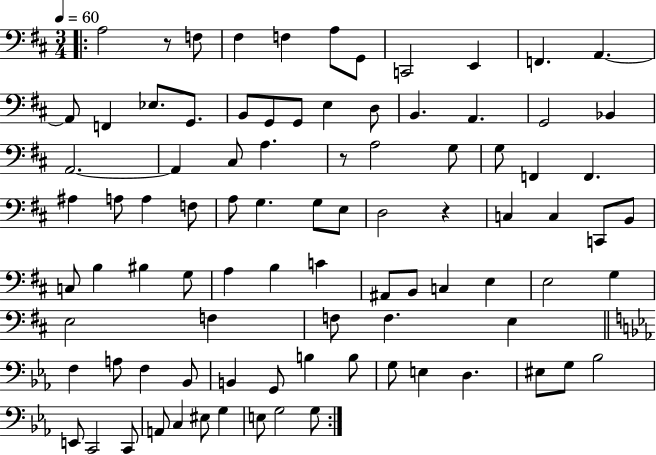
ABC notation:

X:1
T:
M:3/4
L:1/8
Q:1/4=60
K:D clef=bass
|: A,4 z =F, | F,2 =F,2 A, G,, | =C,,4 E,,2 | =F,,3 A,,3- |
A,, =F,,2 _E,3/2 G,,3/2 | B,, G,, G,, E,2 D, | B,,3 A,,3 | G,,4 _B,,2 |
A,,6- | A,,2 C, A,3 | z A,4 G, | G, =F,,2 =F,,3 |
^A,2 =A, =A,2 =F, | A, G,3 G, E, | D,4 z2 | =C,2 =C,2 =C,, B,, |
=C, B,2 ^B,2 G, | A,2 B,2 =C2 | ^A,, B,, =C,2 E,2 | E,4 G,2 |
E,4 =F,2 | =F, =F,3 E,2 ||
K:Cm clef=bass
F,2 =A, F,2 B,, | =B,,2 G,, =B,2 =B, | G, =E,2 D,3 | ^E, G, B,4 |
=E,, C,,4 C,, | =A,, C,2 ^E, G,2 | =E, G,4 G, :|